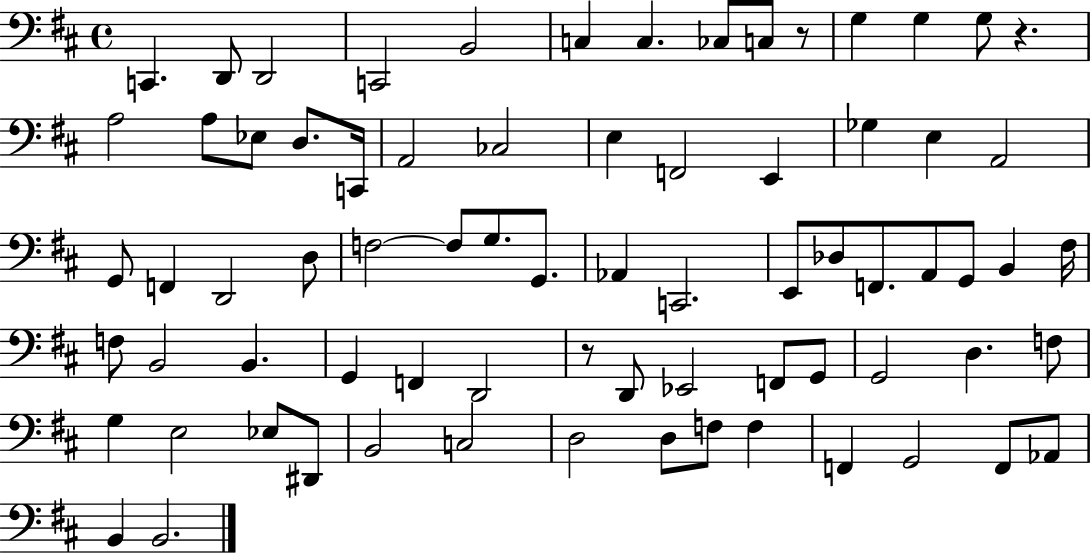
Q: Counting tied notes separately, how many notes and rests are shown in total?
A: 74